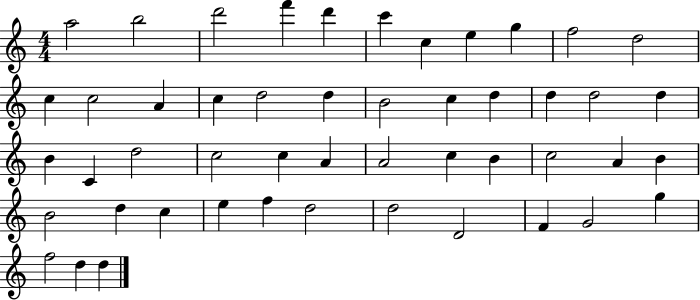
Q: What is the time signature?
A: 4/4